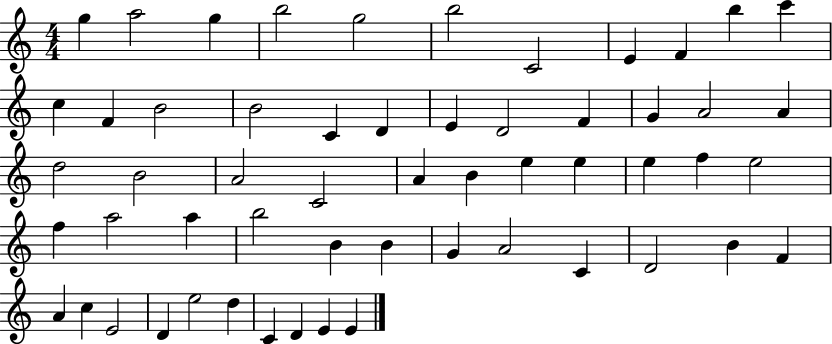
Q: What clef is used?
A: treble